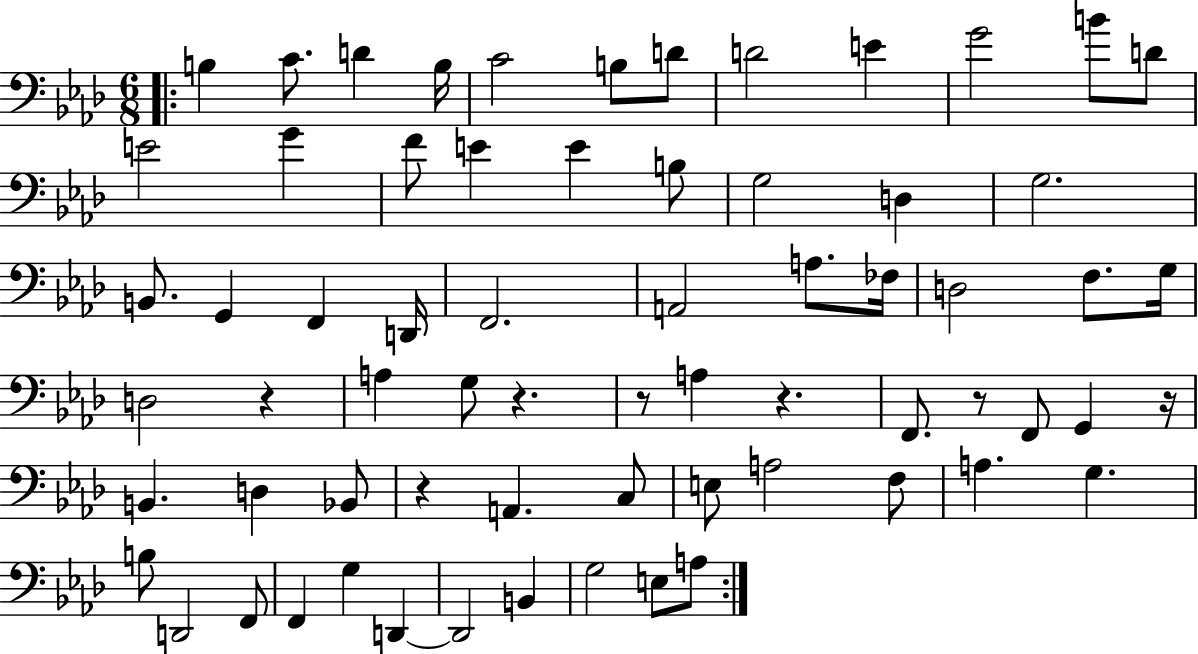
B3/q C4/e. D4/q B3/s C4/h B3/e D4/e D4/h E4/q G4/h B4/e D4/e E4/h G4/q F4/e E4/q E4/q B3/e G3/h D3/q G3/h. B2/e. G2/q F2/q D2/s F2/h. A2/h A3/e. Fb3/s D3/h F3/e. G3/s D3/h R/q A3/q G3/e R/q. R/e A3/q R/q. F2/e. R/e F2/e G2/q R/s B2/q. D3/q Bb2/e R/q A2/q. C3/e E3/e A3/h F3/e A3/q. G3/q. B3/e D2/h F2/e F2/q G3/q D2/q D2/h B2/q G3/h E3/e A3/e